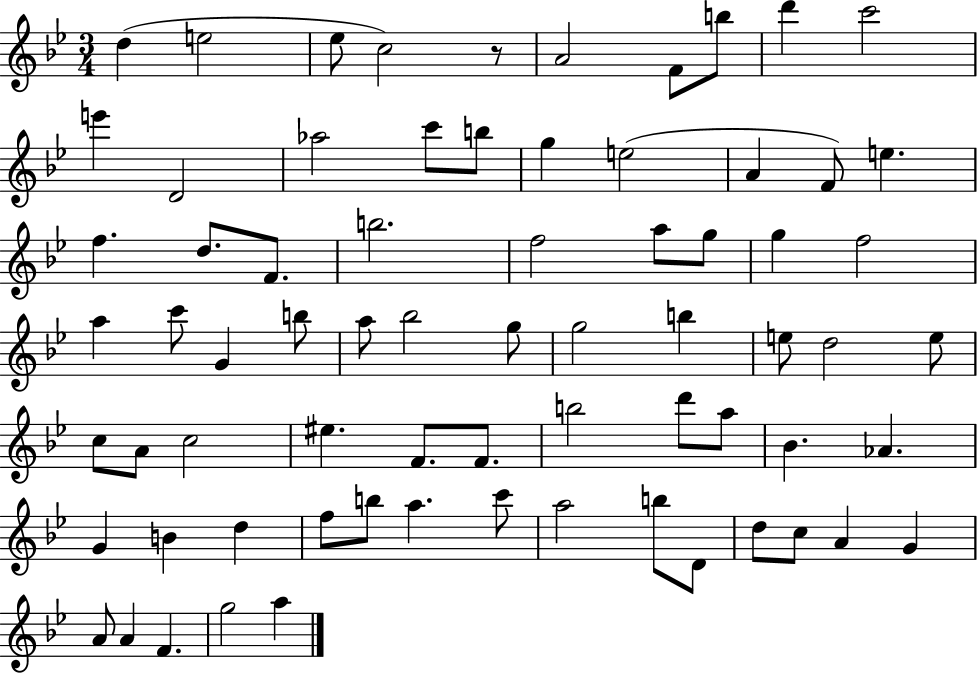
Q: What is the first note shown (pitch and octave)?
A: D5